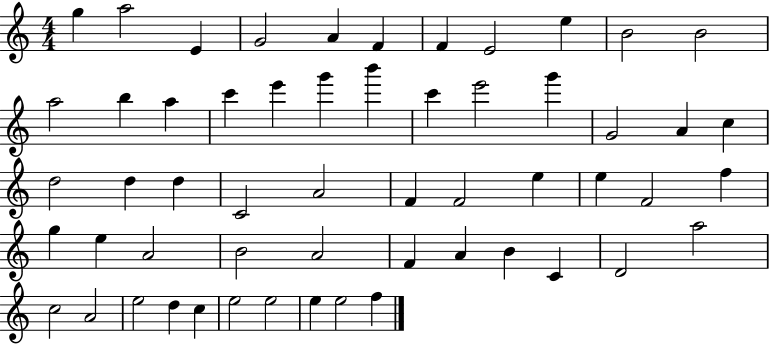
G5/q A5/h E4/q G4/h A4/q F4/q F4/q E4/h E5/q B4/h B4/h A5/h B5/q A5/q C6/q E6/q G6/q B6/q C6/q E6/h G6/q G4/h A4/q C5/q D5/h D5/q D5/q C4/h A4/h F4/q F4/h E5/q E5/q F4/h F5/q G5/q E5/q A4/h B4/h A4/h F4/q A4/q B4/q C4/q D4/h A5/h C5/h A4/h E5/h D5/q C5/q E5/h E5/h E5/q E5/h F5/q